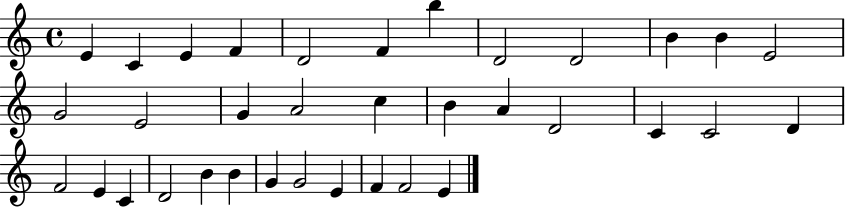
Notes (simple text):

E4/q C4/q E4/q F4/q D4/h F4/q B5/q D4/h D4/h B4/q B4/q E4/h G4/h E4/h G4/q A4/h C5/q B4/q A4/q D4/h C4/q C4/h D4/q F4/h E4/q C4/q D4/h B4/q B4/q G4/q G4/h E4/q F4/q F4/h E4/q